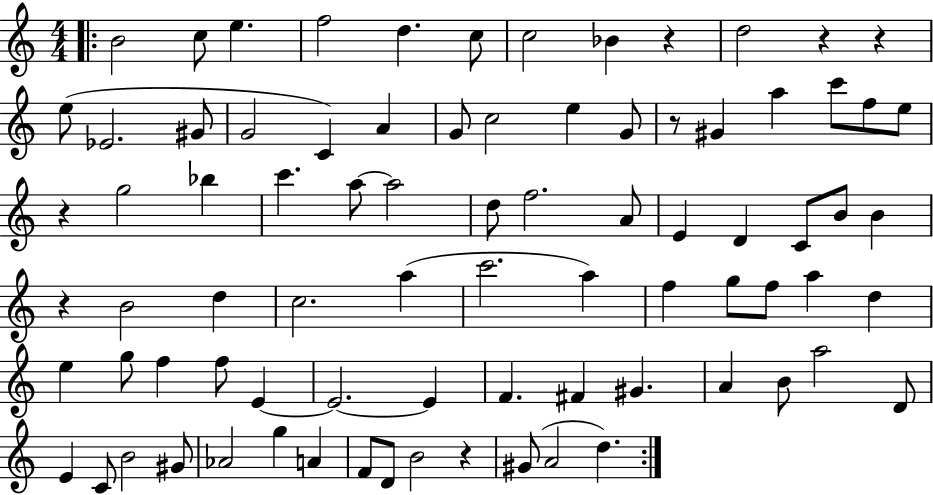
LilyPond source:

{
  \clef treble
  \numericTimeSignature
  \time 4/4
  \key c \major
  \repeat volta 2 { \bar ".|:" b'2 c''8 e''4. | f''2 d''4. c''8 | c''2 bes'4 r4 | d''2 r4 r4 | \break e''8( ees'2. gis'8 | g'2 c'4) a'4 | g'8 c''2 e''4 g'8 | r8 gis'4 a''4 c'''8 f''8 e''8 | \break r4 g''2 bes''4 | c'''4. a''8~ a''2 | d''8 f''2. a'8 | e'4 d'4 c'8 b'8 b'4 | \break r4 b'2 d''4 | c''2. a''4( | c'''2. a''4) | f''4 g''8 f''8 a''4 d''4 | \break e''4 g''8 f''4 f''8 e'4~ | e'2.~ e'4 | f'4. fis'4 gis'4. | a'4 b'8 a''2 d'8 | \break e'4 c'8 b'2 gis'8 | aes'2 g''4 a'4 | f'8 d'8 b'2 r4 | gis'8( a'2 d''4.) | \break }
}